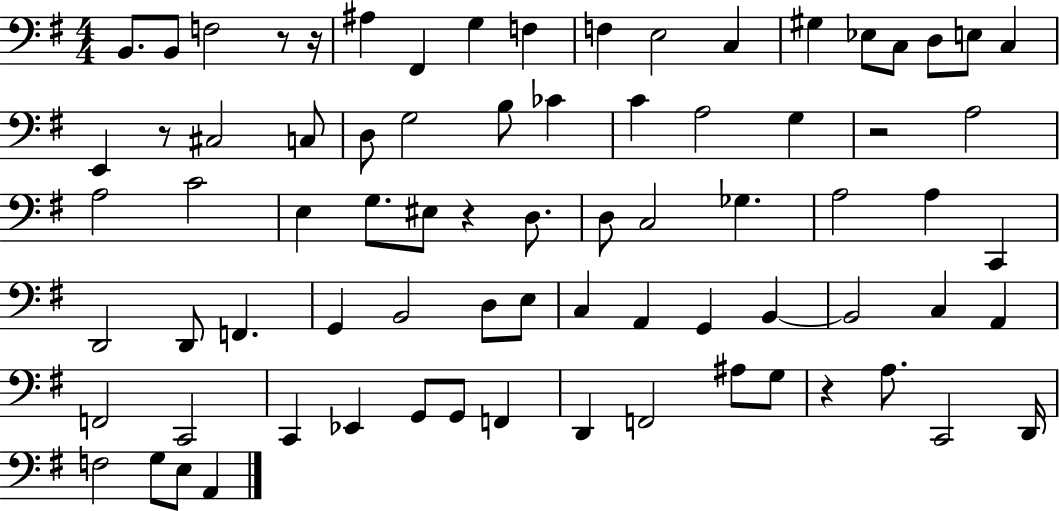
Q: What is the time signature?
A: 4/4